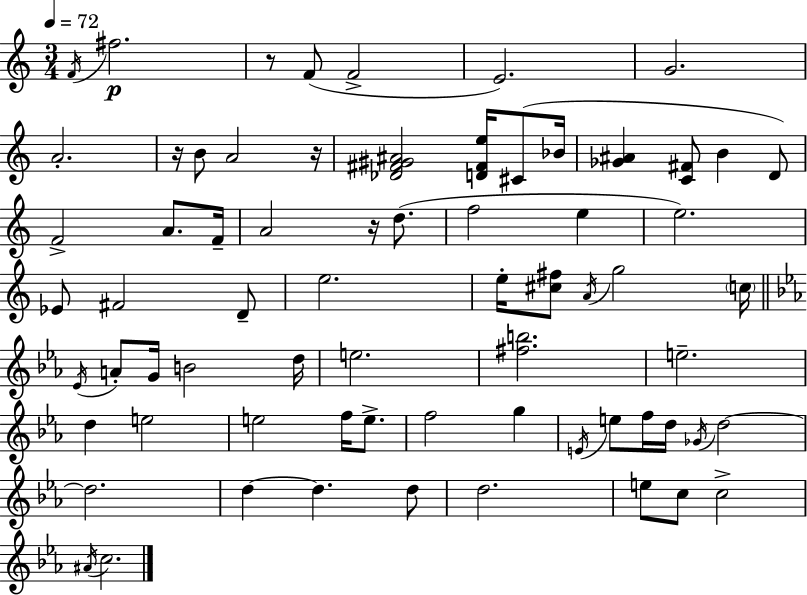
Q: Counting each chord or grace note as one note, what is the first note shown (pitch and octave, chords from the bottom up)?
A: F4